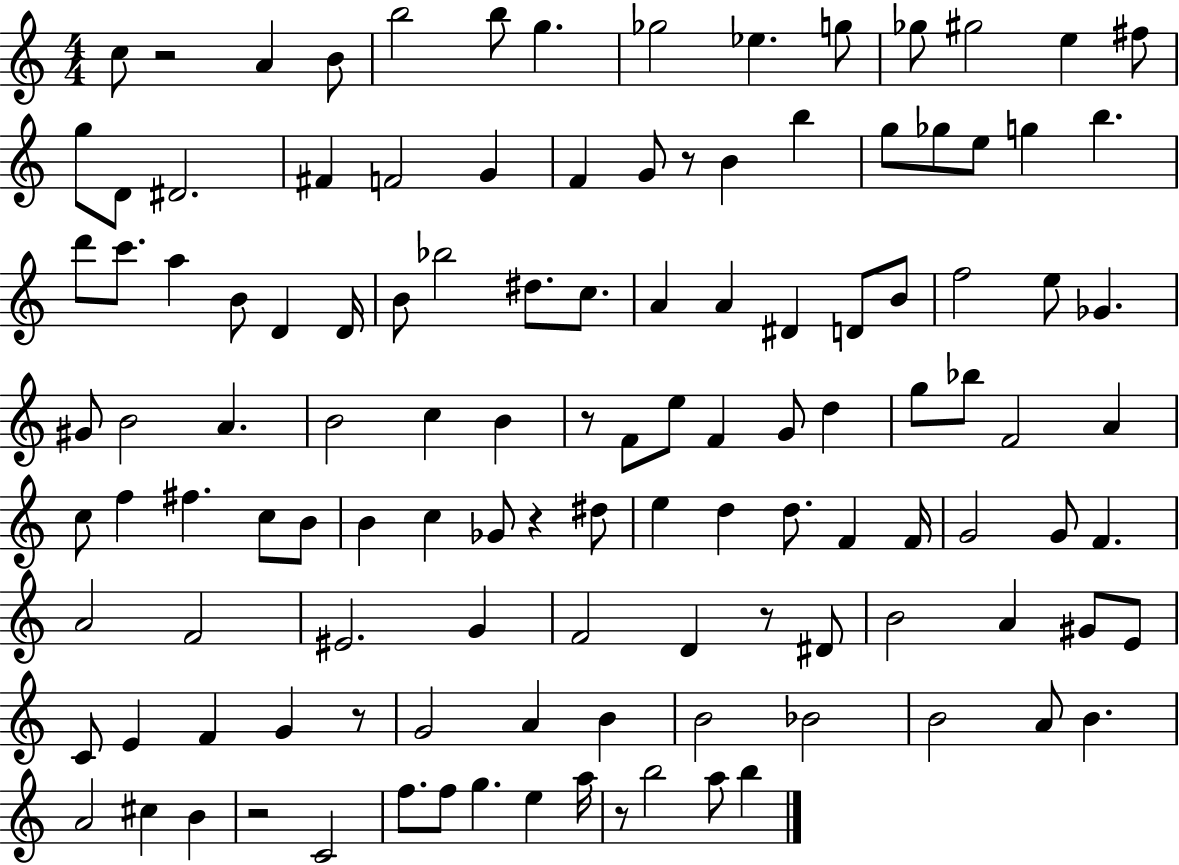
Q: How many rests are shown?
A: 8